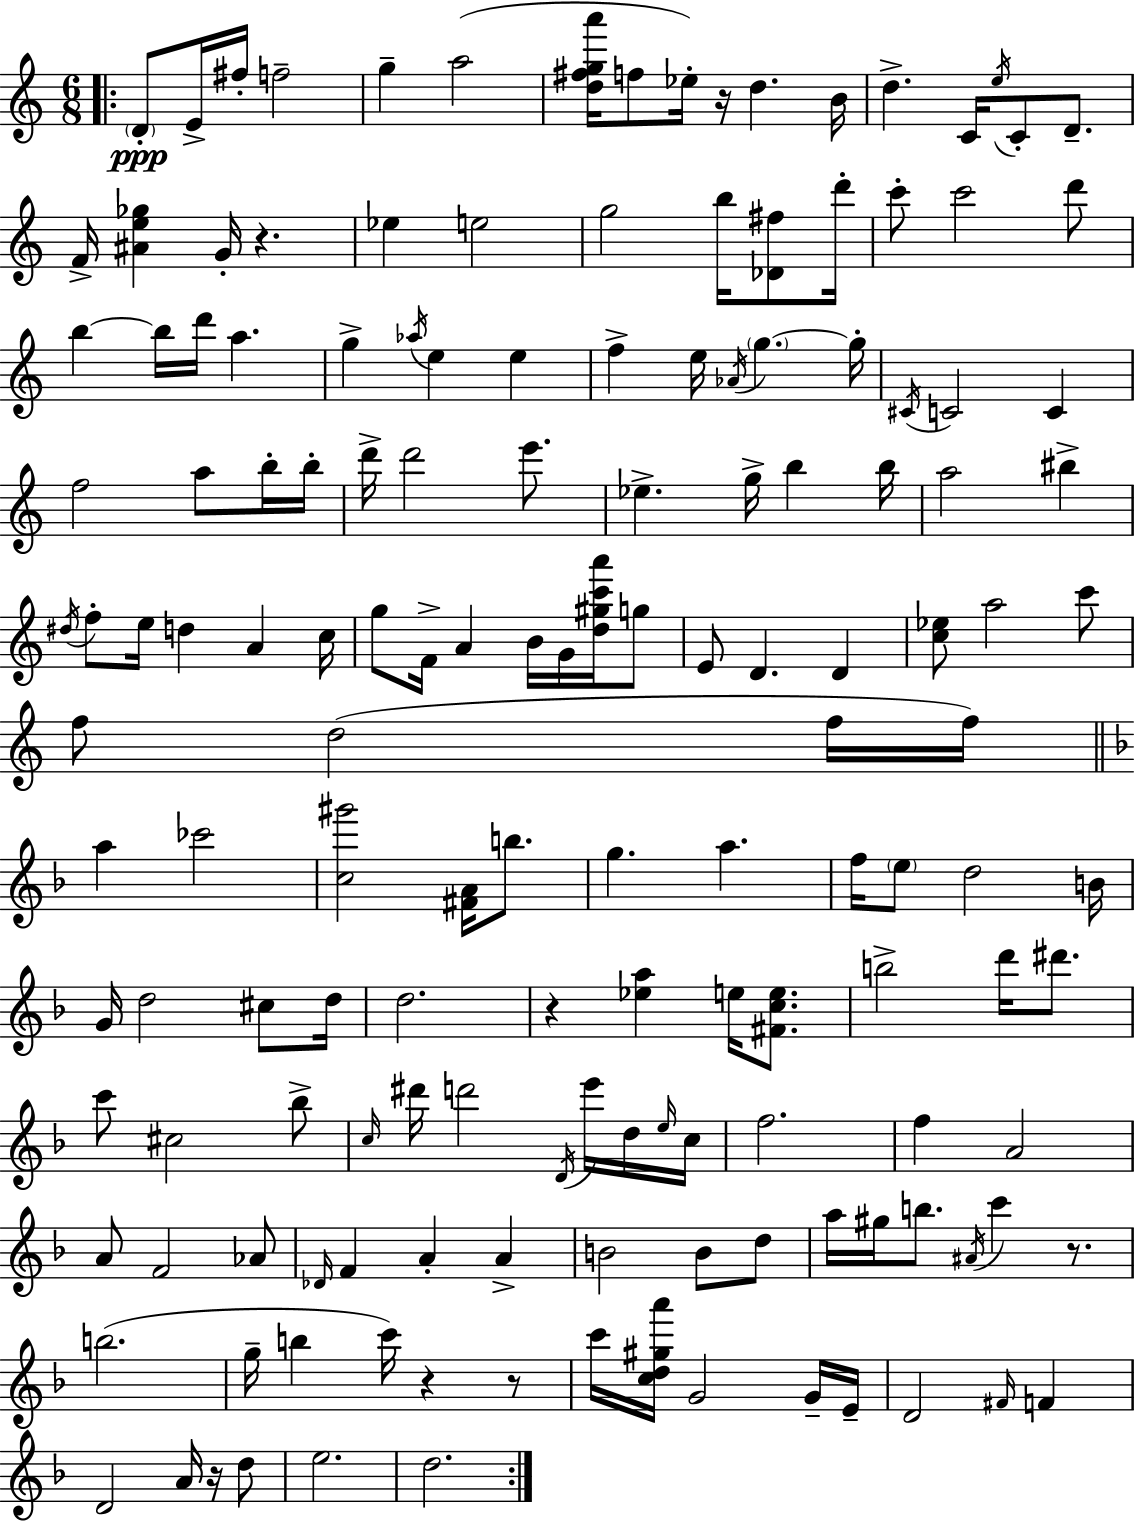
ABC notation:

X:1
T:
M:6/8
L:1/8
K:Am
|: !ppp!.D !accent!E/2 .^f/2 !tenuto!=f4 | !tenuto!g2 (a4 | [d^fga']/2 =f ._e/2) z/2 d3 B/2 | !accent!d3 C/2 {/e/2} .C !tenuto!D3/2 |
!accent!F/2 [^Ae_g]2 .=G/2 z3 | _e2 =e4 | g4 b/2 [_D^f] .=d'/2 | .c' c'4 d' |
b2- b/2 d'/2 a3 | !accent!g2 {/_a/2} e2 e2 | !accent!f2 e/2 {/_A/2} g3- .g/2 | {/^C/2} =C4 =C2 |
f4 a .b/2 .b/2 | !accent!d'/2 d'4 e'3/2 | !accent!_e3 !accent!g/2 b2 b/2 | a4 !accent!^b2 |
{/^d/2} .f e/2 =d2 A2 c/2 | g !accent!F/2 A2 B/2 G/2 [d^gc'a']/2 =g | E D3 D2 | [c_e] a4 c' |
f (d4 f/2 f/2) ||
K:F
a2 _c'4 | [c^g']4 [^FA]/2 =b3/2 | g3 a3 | f/2 e d4 =B/2 |
G/2 d4 ^c d/2 | d6 | z2 [_ea]2 =e/2 [^Fc=e]3/2 | !accent!=b4 d'/2 ^d'3/2 |
c' ^c4 !accent!b | {c/2} ^d'/2 =d'4 {/=D/2} e'/2 =d/2 {e/2} c/2 | f6 | f2 A4 |
A F4 _A | {_D/2} F2 .A2 !accent!A2 | =B4 =B d | a/2 ^g/2 =b3/2 {/^A/2} c'2 z3/2 |
(=b6 | !tenuto!g/2 =b2 c'/2) z2 z | c'/2 [cd^ga']/2 =G4 !tenuto!=G/2 !tenuto!E/2 | D4 {^F/2} =F2 |
D4 A/2 z/2 d | e6 | d6 :|